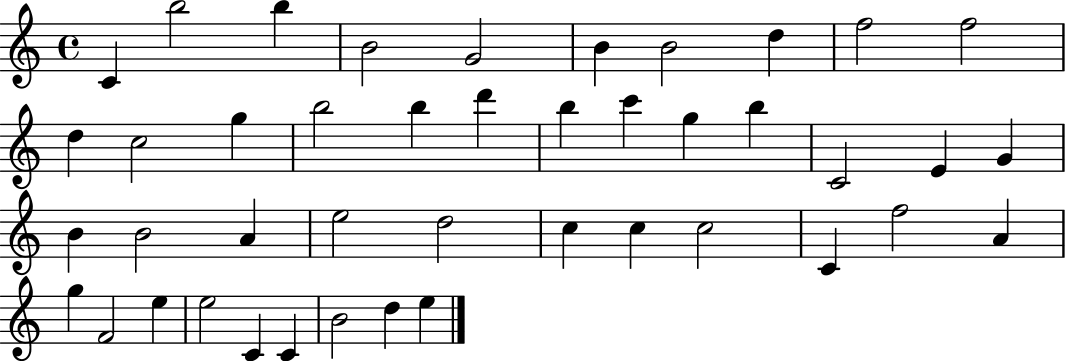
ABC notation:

X:1
T:
M:C
L:1/8
K:C
C2 b4 b2 | B4 G4 | B2 B4 d2 | f4 f4 |
d2 c4 g2 | b4 b2 d'2 | b2 c'2 g2 b2 | C4 E2 G2 |
B2 B4 A2 | e4 d4 | c2 c2 c4 | C2 f4 A2 |
g2 F4 e2 | e4 C2 C2 | B4 d2 e2 |]